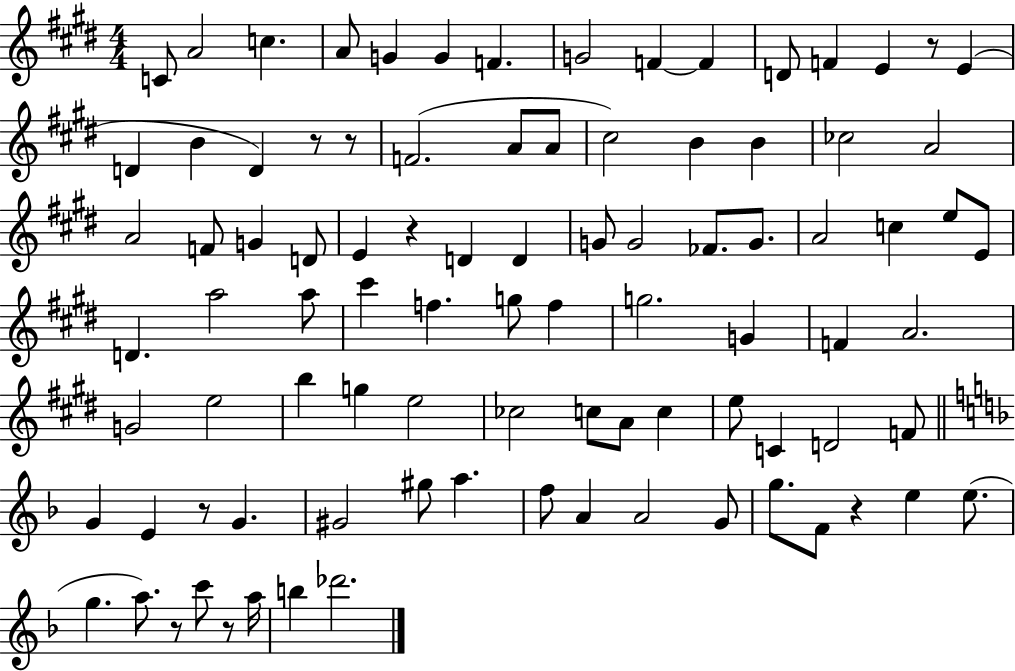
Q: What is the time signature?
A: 4/4